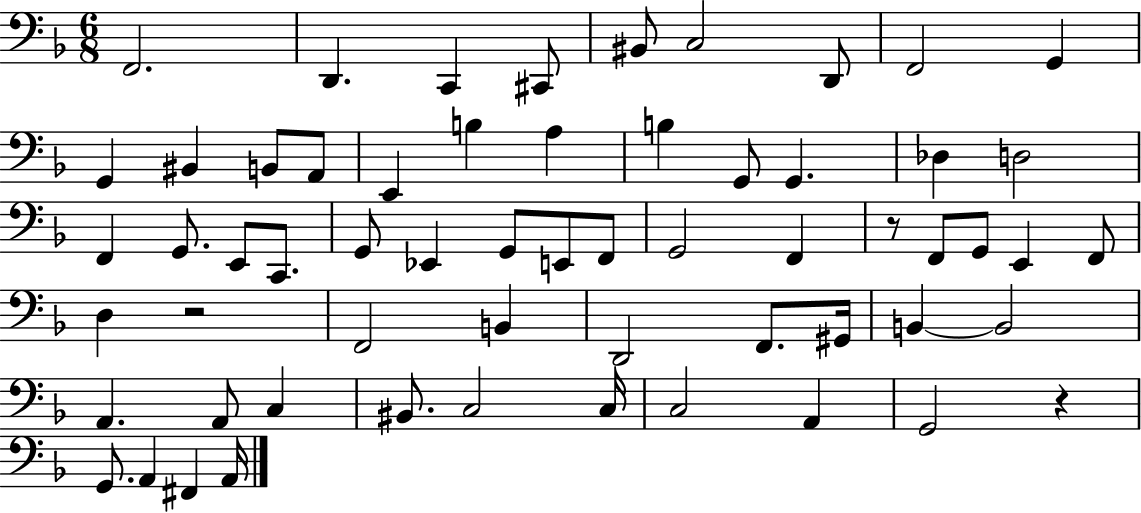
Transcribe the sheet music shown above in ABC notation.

X:1
T:
M:6/8
L:1/8
K:F clef=bass
F,,6 | D,,3 C,,2 ^C,, | ^B,, C,4 D,, | F,,4 G,,2 |
G,,2 ^B,,2 =B,, A,, | E,,2 =B,2 A,2 | =B,2 G,, G,,3 | _D,2 =D,4 |
F,,2 G,,3/2 E,, C,,3/2 | G,, _E,,2 G,, =E,, F,, | G,,4 F,,2 | z F,, G,, E,,2 F,, |
D,2 z4 | F,,4 =B,,2 | D,,4 F,,3/2 ^G,,/2 | =B,,2- =B,,4 |
A,,3 A,, C,2 | ^B,,3/2 C,4 C,/2 | C,4 A,,2 | G,,4 z2 |
G,,3/2 A,,2 ^F,,2 A,,/2 |]